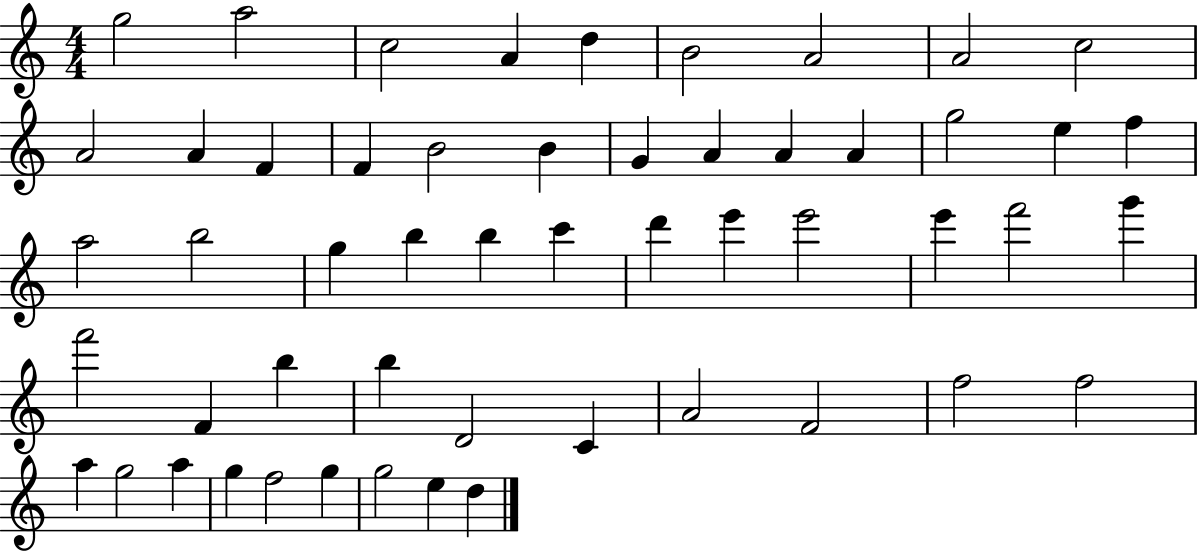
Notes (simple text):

G5/h A5/h C5/h A4/q D5/q B4/h A4/h A4/h C5/h A4/h A4/q F4/q F4/q B4/h B4/q G4/q A4/q A4/q A4/q G5/h E5/q F5/q A5/h B5/h G5/q B5/q B5/q C6/q D6/q E6/q E6/h E6/q F6/h G6/q F6/h F4/q B5/q B5/q D4/h C4/q A4/h F4/h F5/h F5/h A5/q G5/h A5/q G5/q F5/h G5/q G5/h E5/q D5/q